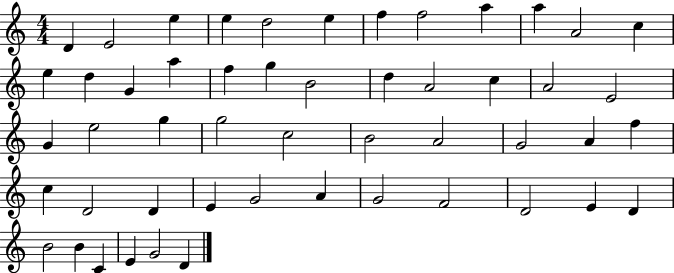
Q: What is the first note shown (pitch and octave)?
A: D4